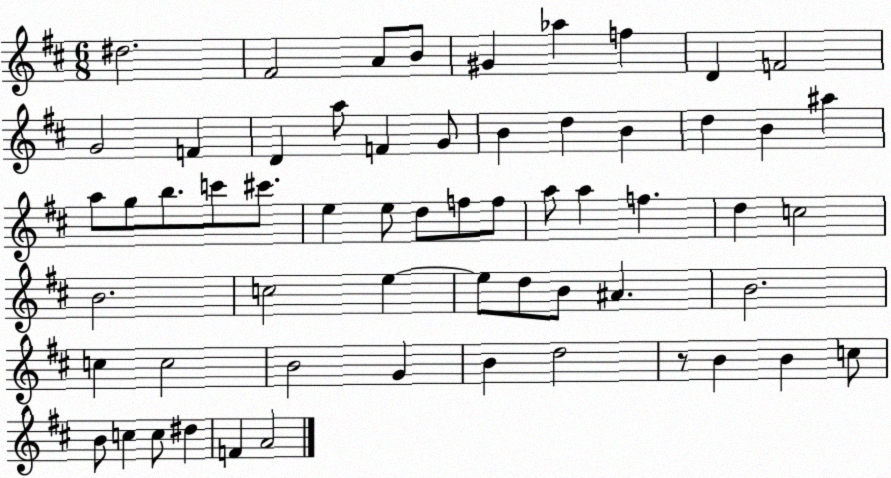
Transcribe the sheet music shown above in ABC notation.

X:1
T:
M:6/8
L:1/8
K:D
^d6 | F4 A B | ^G2 _a2 =f2 | D2 =F4 |
G4 =F2 | D2 a =F2 G | B2 d2 B2 | d2 B2 ^a2 |
a g b3/2 =c' ^c'3/2 | e2 e d =f =f | a a2 =f3 | d2 =c4 |
B6 | =c4 e2- | e d B ^A3 | B6 |
=c2 =c4 | B4 G2 | B2 d4 | z B2 B2 =c |
B =c2 =c ^d2 | =F2 A4 |]